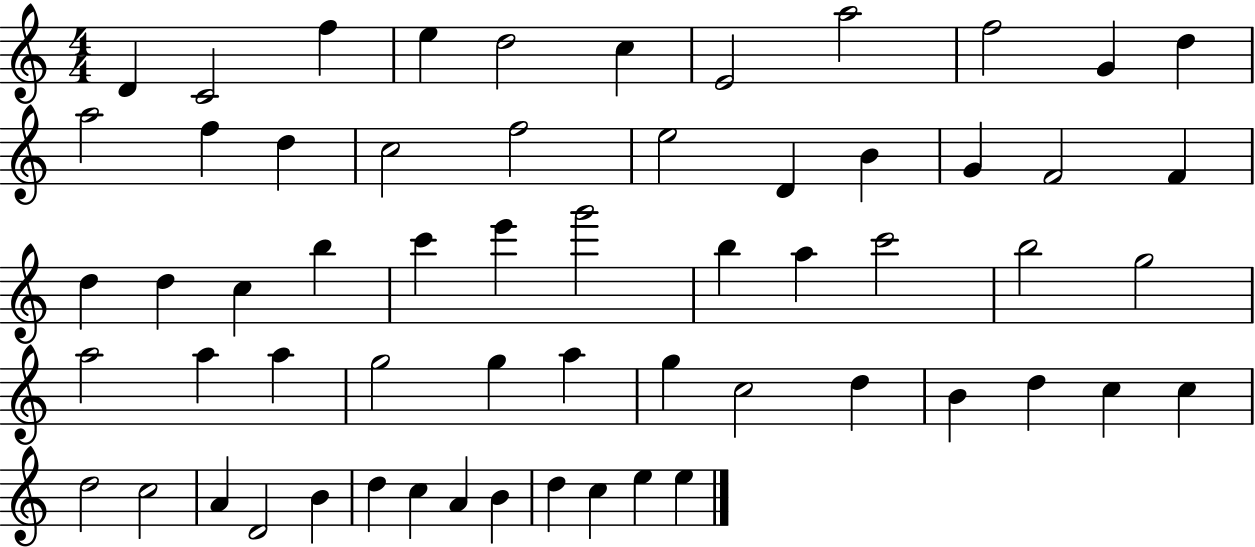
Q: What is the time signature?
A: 4/4